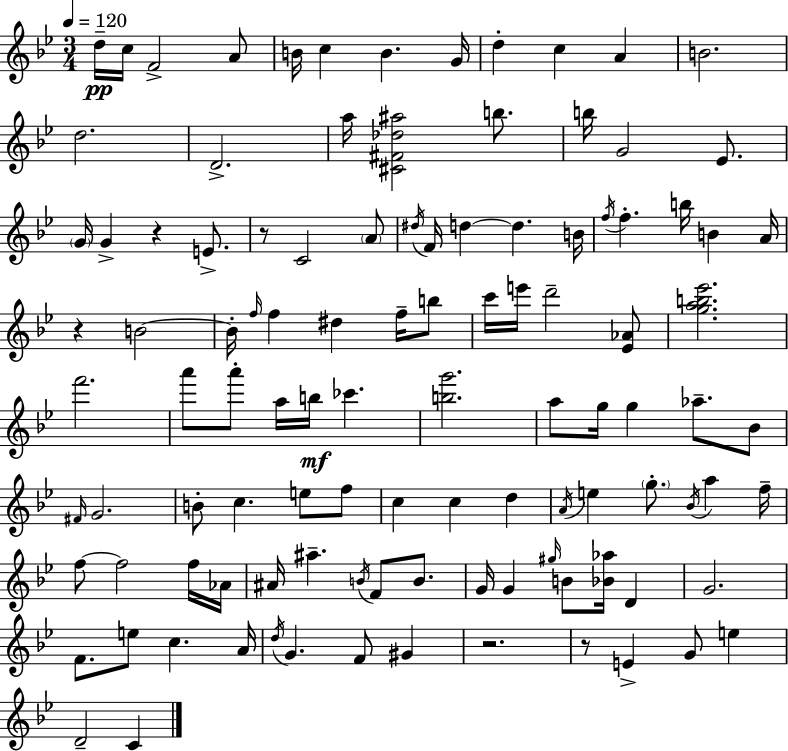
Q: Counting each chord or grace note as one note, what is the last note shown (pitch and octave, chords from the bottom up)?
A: C4